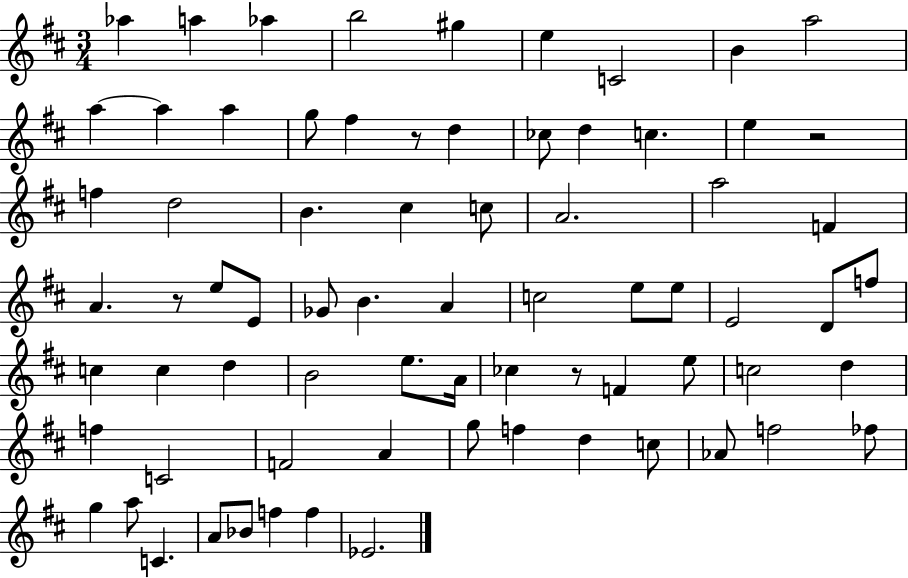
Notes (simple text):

Ab5/q A5/q Ab5/q B5/h G#5/q E5/q C4/h B4/q A5/h A5/q A5/q A5/q G5/e F#5/q R/e D5/q Cb5/e D5/q C5/q. E5/q R/h F5/q D5/h B4/q. C#5/q C5/e A4/h. A5/h F4/q A4/q. R/e E5/e E4/e Gb4/e B4/q. A4/q C5/h E5/e E5/e E4/h D4/e F5/e C5/q C5/q D5/q B4/h E5/e. A4/s Cb5/q R/e F4/q E5/e C5/h D5/q F5/q C4/h F4/h A4/q G5/e F5/q D5/q C5/e Ab4/e F5/h Fb5/e G5/q A5/e C4/q. A4/e Bb4/e F5/q F5/q Eb4/h.